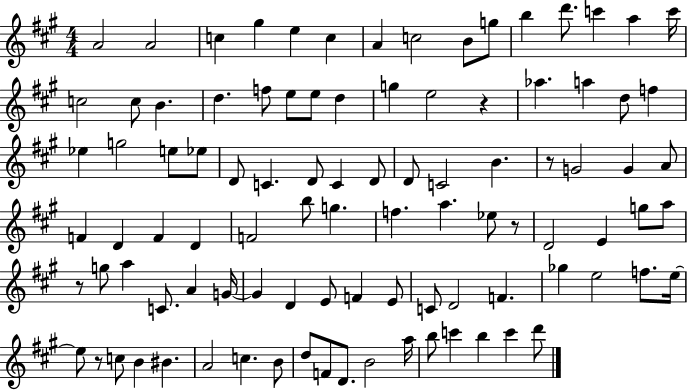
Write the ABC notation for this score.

X:1
T:
M:4/4
L:1/8
K:A
A4 A4 | =c2 g2 e2 =c2 | A2 =c4 B =g | b2 d'3/2 =c'2 a2 =c'/2 |
=c4 =c B3 | d3 =f e e d2 | =g2 e4 z2 | _a3 =a2 d =f2 |
_e2 =g4 =e _e | D =C3 D =C2 D | D =C4 B3 | z =G4 =G2 A |
=F2 D2 =F2 D2 | =F4 b =g3 | =f3 a3 _e z | D4 E2 =g a |
z =g a2 =C3/2 A2 =G/2- | =G2 D2 E =F2 E | =C D4 =F3 | _g2 e4 =f3/2 e/2- |
e z =c B2 ^B3 | A4 =c3 B | d =F D3/2 B4 a/2 | b =c'2 b2 =c'2 d' |]